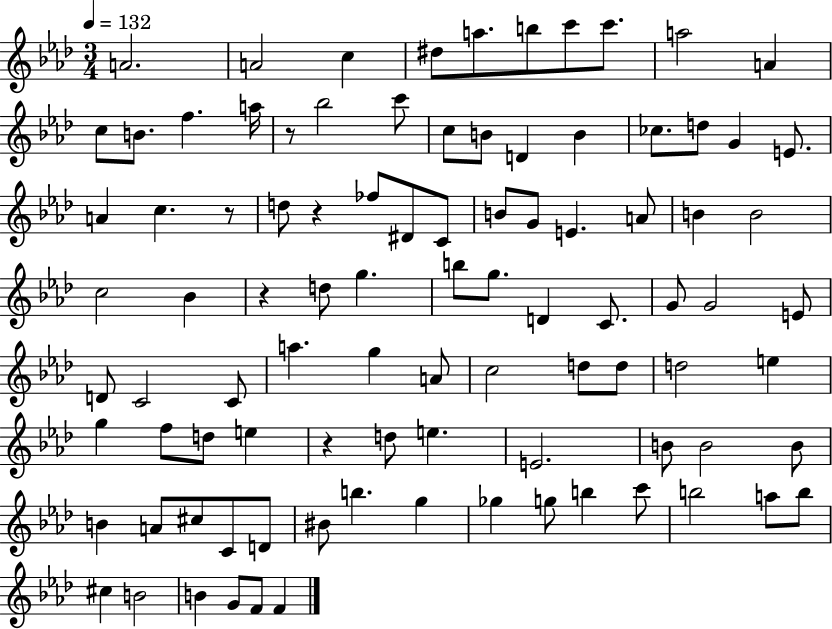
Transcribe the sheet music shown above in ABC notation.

X:1
T:
M:3/4
L:1/8
Q:1/4=132
K:Ab
=A6 | =A4 c2 | ^d =a3/2 =b c' c'3/2 | =a4 =A2 |
c =B3/2 f3 =a/2 | z b4 c' | c =B =D2 =B2 | _c3/2 =d G2 =E3/2 |
=A2 c3 z | =d z2 _f ^D C | =B G =E3 =A | =B2 =B4 |
c4 B2 | z2 =d g3 | =b g3/2 =D2 C3/2 | G G4 =E |
=D C4 C | =a3 g2 =A | c4 =d =d | =d4 =e2 |
g2 f =d =e2 | z2 =d =e3 | =E6 | =B =B4 =B |
=B2 =A ^c =C =D | ^B =b3 g2 | _g2 =g =b2 c' | =b4 =a =b |
^c2 =B4 | =B2 G F F2 |]